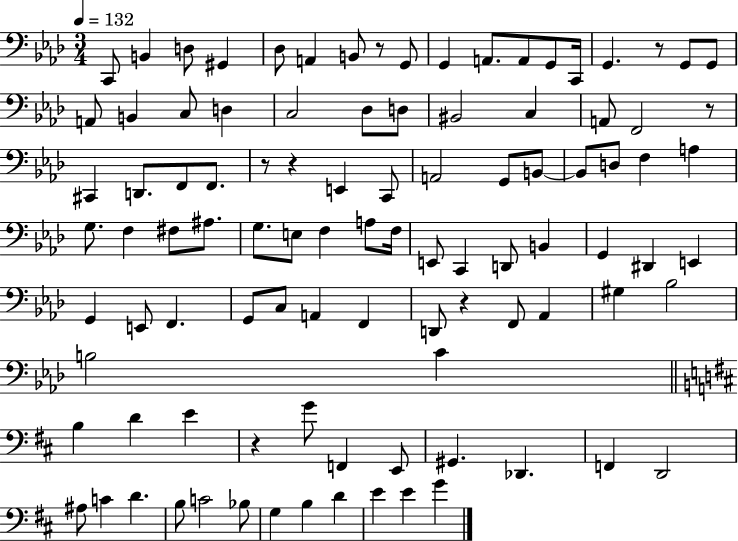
{
  \clef bass
  \numericTimeSignature
  \time 3/4
  \key aes \major
  \tempo 4 = 132
  c,8 b,4 d8 gis,4 | des8 a,4 b,8 r8 g,8 | g,4 a,8. a,8 g,8 c,16 | g,4. r8 g,8 g,8 | \break a,8 b,4 c8 d4 | c2 des8 d8 | bis,2 c4 | a,8 f,2 r8 | \break cis,4 d,8. f,8 f,8. | r8 r4 e,4 c,8 | a,2 g,8 b,8~ | b,8 d8 f4 a4 | \break g8. f4 fis8 ais8. | g8. e8 f4 a8 f16 | e,8 c,4 d,8 b,4 | g,4 dis,4 e,4 | \break g,4 e,8 f,4. | g,8 c8 a,4 f,4 | d,8 r4 f,8 aes,4 | gis4 bes2 | \break b2 c'4 | \bar "||" \break \key b \minor b4 d'4 e'4 | r4 g'8 f,4 e,8 | gis,4. des,4. | f,4 d,2 | \break ais8 c'4 d'4. | b8 c'2 bes8 | g4 b4 d'4 | e'4 e'4 g'4 | \break \bar "|."
}